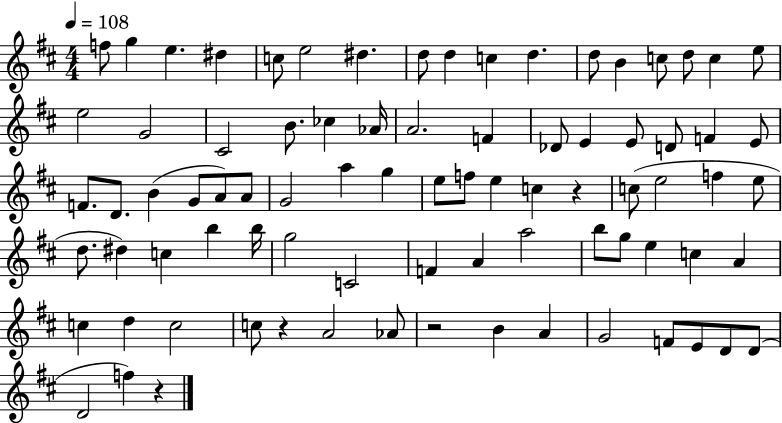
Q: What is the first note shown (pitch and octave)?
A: F5